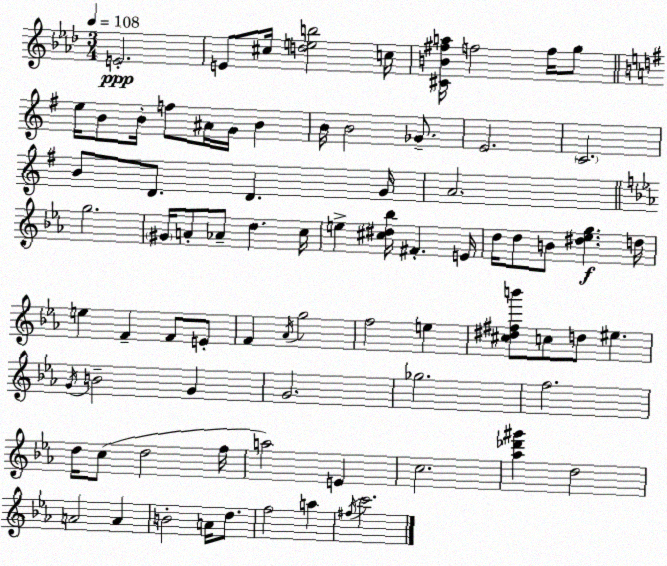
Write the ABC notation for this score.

X:1
T:
M:3/4
L:1/8
Q:1/4=108
K:Ab
!ppp!.=E6 | =E ^c/2 [=d=e=b]4 =c/2 | [^C=B^f=a]/2 =f4 =f/2 g ||
K:G
e/2 B .B/2 =f ^A/2 G/2 B2 | B/2 B4 !tenuto!_G3/2 | E6 | C6 |
B D3/2 D3 G/2 | A6 ||
K:Eb
g6 | ^G/2 .=A !tenuto!_A d3 c/2 | !accent!=e2 [^c^db]/2 .^F3 =E/2 | d/2 d =B !f![^deg]3 =d/2 |
=e2 !tenuto!F2 F .=E | F2 {/A/2} g4 | f4 =e2 | [^c^d^f=b'] =c =d ^e3 |
{/G/2} !tenuto!=B4 G2 | G6 | _g6 | f6 |
d/2 (c d4 f/2 | =a4) =E2 | c6 | [a_d'^g']2 =d4 |
=A4 =A2 | .=B4 =A/2 d3/2 | f4 =a2 | {/^f/2} c'6 |]